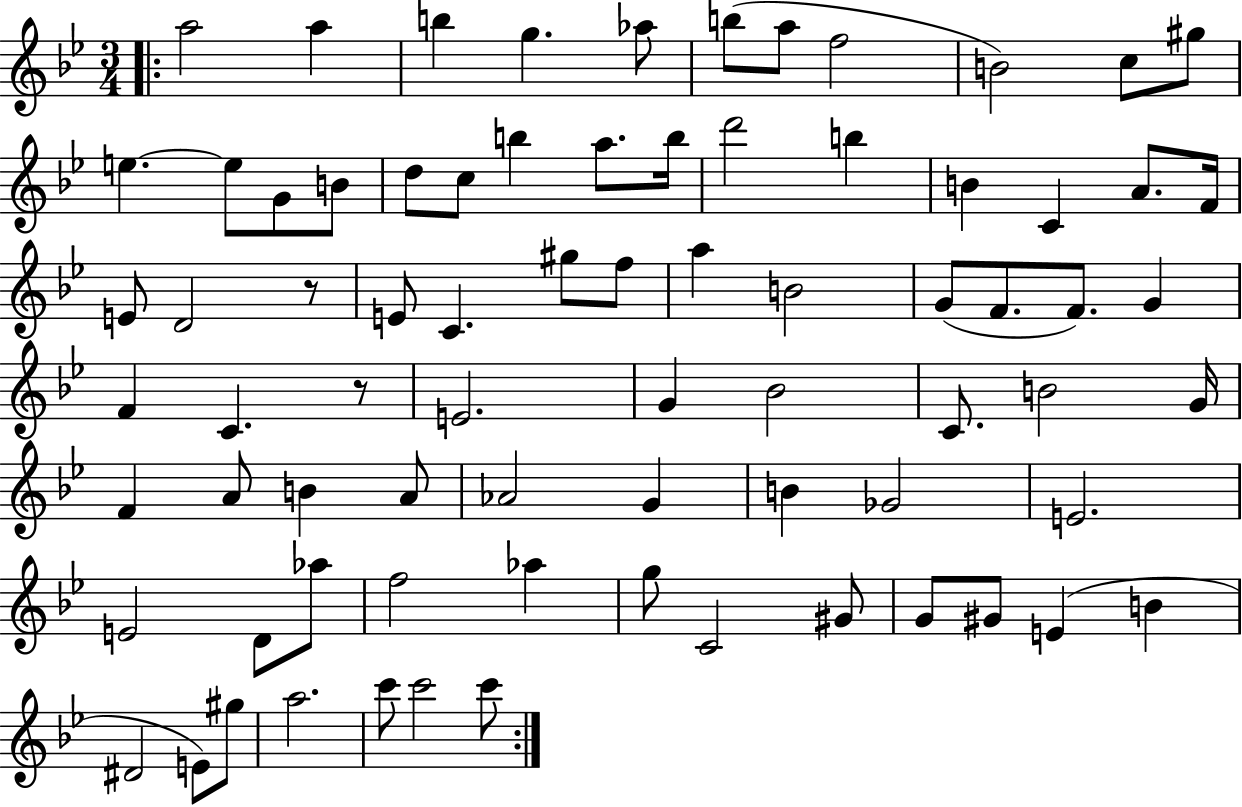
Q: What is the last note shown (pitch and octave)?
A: C6